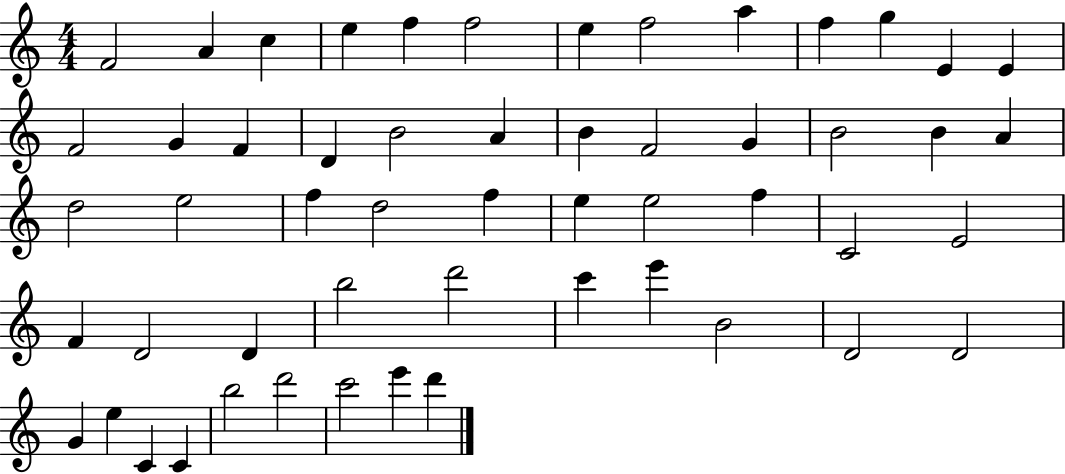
{
  \clef treble
  \numericTimeSignature
  \time 4/4
  \key c \major
  f'2 a'4 c''4 | e''4 f''4 f''2 | e''4 f''2 a''4 | f''4 g''4 e'4 e'4 | \break f'2 g'4 f'4 | d'4 b'2 a'4 | b'4 f'2 g'4 | b'2 b'4 a'4 | \break d''2 e''2 | f''4 d''2 f''4 | e''4 e''2 f''4 | c'2 e'2 | \break f'4 d'2 d'4 | b''2 d'''2 | c'''4 e'''4 b'2 | d'2 d'2 | \break g'4 e''4 c'4 c'4 | b''2 d'''2 | c'''2 e'''4 d'''4 | \bar "|."
}